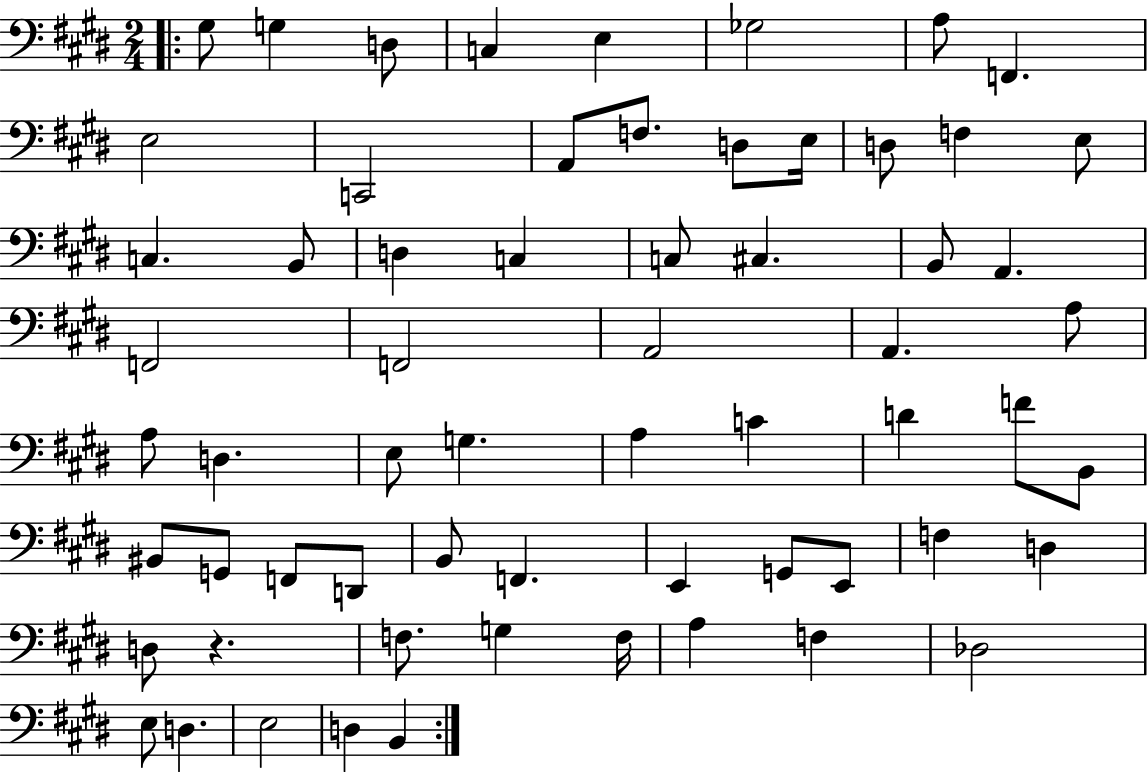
G#3/e G3/q D3/e C3/q E3/q Gb3/h A3/e F2/q. E3/h C2/h A2/e F3/e. D3/e E3/s D3/e F3/q E3/e C3/q. B2/e D3/q C3/q C3/e C#3/q. B2/e A2/q. F2/h F2/h A2/h A2/q. A3/e A3/e D3/q. E3/e G3/q. A3/q C4/q D4/q F4/e B2/e B#2/e G2/e F2/e D2/e B2/e F2/q. E2/q G2/e E2/e F3/q D3/q D3/e R/q. F3/e. G3/q F3/s A3/q F3/q Db3/h E3/e D3/q. E3/h D3/q B2/q